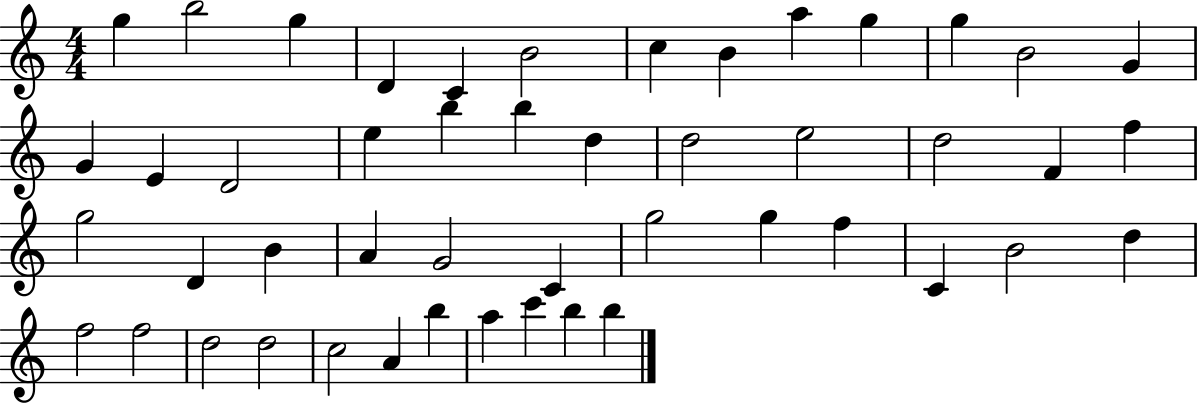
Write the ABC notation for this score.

X:1
T:
M:4/4
L:1/8
K:C
g2 b4 g2 | D2 C2 B4 | c2 B2 a2 g2 | g2 B4 G2 |
G2 E2 D4 | e2 b2 b2 d2 | d4 e4 | d4 F2 f2 |
g4 D2 B2 | A2 G4 C2 | g4 g2 f2 | C2 B4 d2 |
f4 f4 | d4 d4 | c4 A2 b2 | a2 c'2 b2 b2 |]